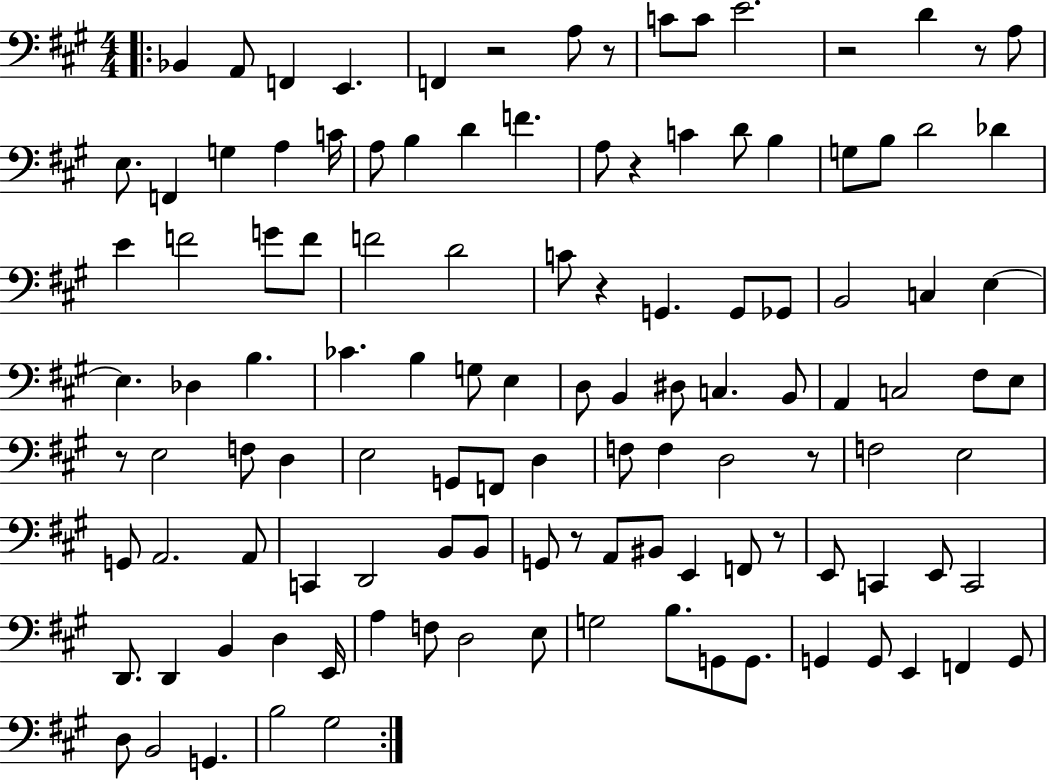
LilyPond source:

{
  \clef bass
  \numericTimeSignature
  \time 4/4
  \key a \major
  \repeat volta 2 { \bar ".|:" bes,4 a,8 f,4 e,4. | f,4 r2 a8 r8 | c'8 c'8 e'2. | r2 d'4 r8 a8 | \break e8. f,4 g4 a4 c'16 | a8 b4 d'4 f'4. | a8 r4 c'4 d'8 b4 | g8 b8 d'2 des'4 | \break e'4 f'2 g'8 f'8 | f'2 d'2 | c'8 r4 g,4. g,8 ges,8 | b,2 c4 e4~ | \break e4. des4 b4. | ces'4. b4 g8 e4 | d8 b,4 dis8 c4. b,8 | a,4 c2 fis8 e8 | \break r8 e2 f8 d4 | e2 g,8 f,8 d4 | f8 f4 d2 r8 | f2 e2 | \break g,8 a,2. a,8 | c,4 d,2 b,8 b,8 | g,8 r8 a,8 bis,8 e,4 f,8 r8 | e,8 c,4 e,8 c,2 | \break d,8. d,4 b,4 d4 e,16 | a4 f8 d2 e8 | g2 b8. g,8 g,8. | g,4 g,8 e,4 f,4 g,8 | \break d8 b,2 g,4. | b2 gis2 | }
}